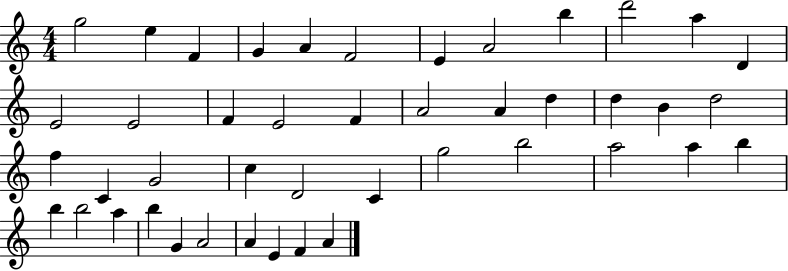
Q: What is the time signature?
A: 4/4